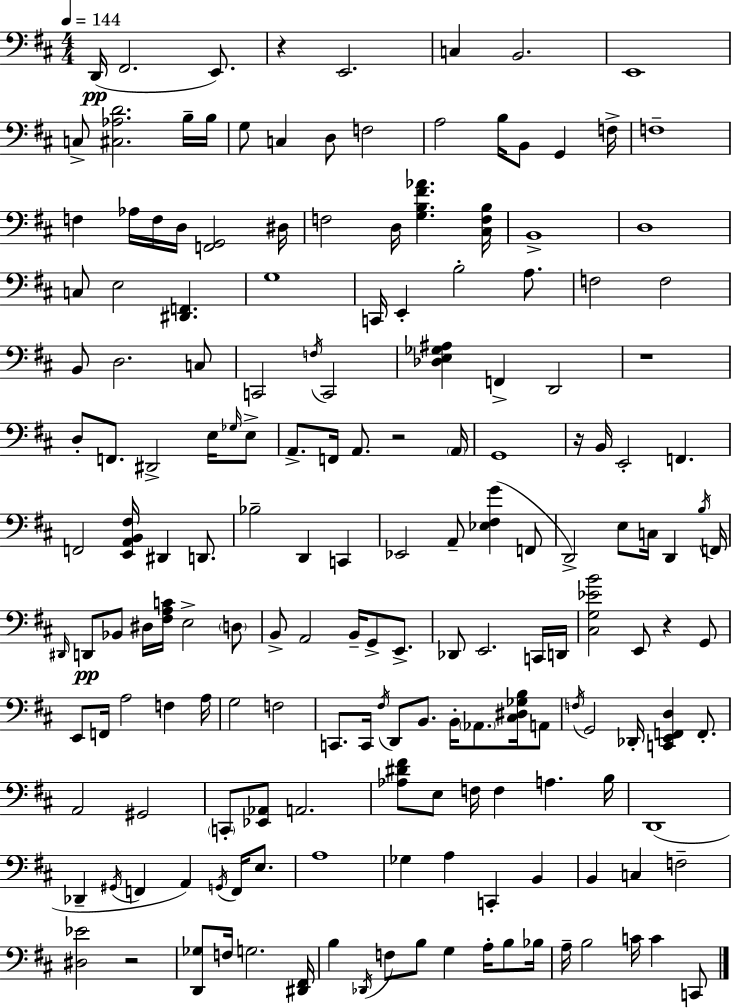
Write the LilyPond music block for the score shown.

{
  \clef bass
  \numericTimeSignature
  \time 4/4
  \key d \major
  \tempo 4 = 144
  d,16(\pp fis,2. e,8.) | r4 e,2. | c4 b,2. | e,1 | \break c8-> <cis aes d'>2. b16-- b16 | g8 c4 d8 f2 | a2 b16 b,8 g,4 f16-> | f1-- | \break f4 aes16 f16 d16 <f, g,>2 dis16 | f2 d16 <g b fis' aes'>4. <cis f b>16 | b,1-> | d1 | \break c8 e2 <dis, f,>4. | g1 | c,16 e,4-. b2-. a8. | f2 f2 | \break b,8 d2. c8 | c,2 \acciaccatura { f16 } c,2 | <des e ges ais>4 f,4-> d,2 | r1 | \break d8-. f,8. dis,2-> e16 \grace { ges16 } e8-> | a,8.-> f,16 a,8. r2 \parenthesize a,16 | g,1 | r16 b,16 e,2-. f,4. | \break f,2 <e, a, b, fis>16 dis,4 d,8. | bes2-- d,4 c,4 | ees,2 a,8-- <ees fis g'>4( f,8 | d,2->) e8 c16 d,4 \acciaccatura { b16 } f,16 | \break \grace { dis,16 }\pp d,8 bes,8 dis16 <fis a c'>16 e2-> \parenthesize d8 | b,8-> a,2 b,16-- g,8-> e,8.-> | des,8 e,2. c,16 d,16 | <cis g ees' b'>2 e,8 r4 g,8 | \break e,8 f,16 a2 f4 a16 | g2 f2 | c,8. c,16 \acciaccatura { fis16 } d,8 b,8. b,16-. \parenthesize aes,8. <cis dis ges b>16 a,8 | \acciaccatura { f16 } g,2 des,16-. <c, e, f, d>4 f,8.-. | \break a,2 gis,2 | \parenthesize c,8-. <ees, aes,>8 a,2. | <aes dis' fis'>8 e8 f16 f4 a4. b16 | d,1( | \break des,4-- \acciaccatura { gis,16 } f,4 a,4) \acciaccatura { g,16 } f,16 e8. | a1 | ges4 a4 c,4-. b,4 | b,4 c4 f2-- | \break <dis ees'>2 r2 | <d, ges>8 f16 g2. <dis, fis,>16 | b4 \acciaccatura { des,16 } f8 b8 g4 a16-. b8 bes16 | a16-- b2 c'16 c'4 c,8 | \break \bar "|."
}